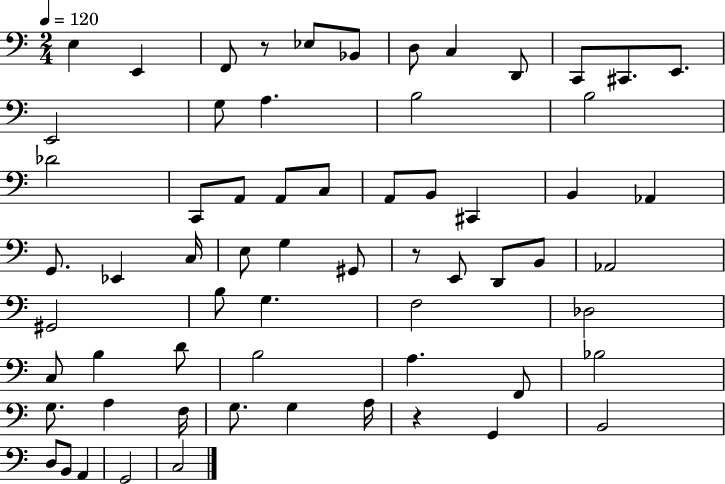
E3/q E2/q F2/e R/e Eb3/e Bb2/e D3/e C3/q D2/e C2/e C#2/e. E2/e. E2/h G3/e A3/q. B3/h B3/h Db4/h C2/e A2/e A2/e C3/e A2/e B2/e C#2/q B2/q Ab2/q G2/e. Eb2/q C3/s E3/e G3/q G#2/e R/e E2/e D2/e B2/e Ab2/h G#2/h B3/e G3/q. F3/h Db3/h C3/e B3/q D4/e B3/h A3/q. F2/e Bb3/h G3/e. A3/q F3/s G3/e. G3/q A3/s R/q G2/q B2/h D3/e B2/e A2/q G2/h C3/h